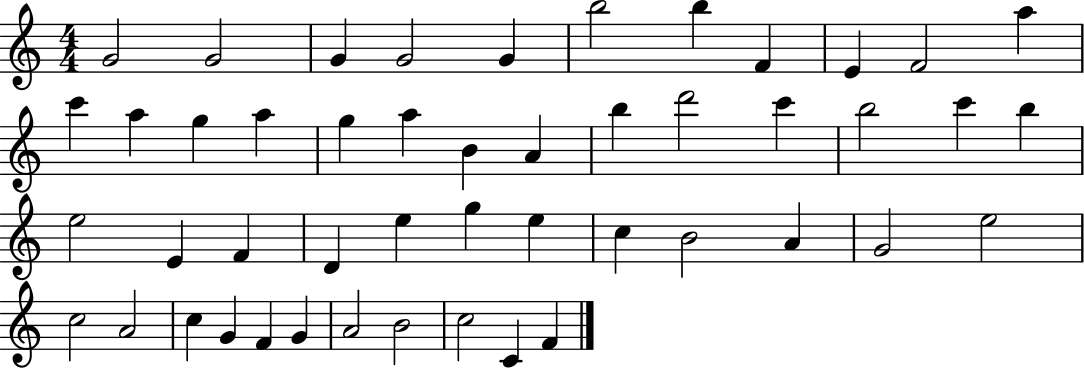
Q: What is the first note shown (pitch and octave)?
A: G4